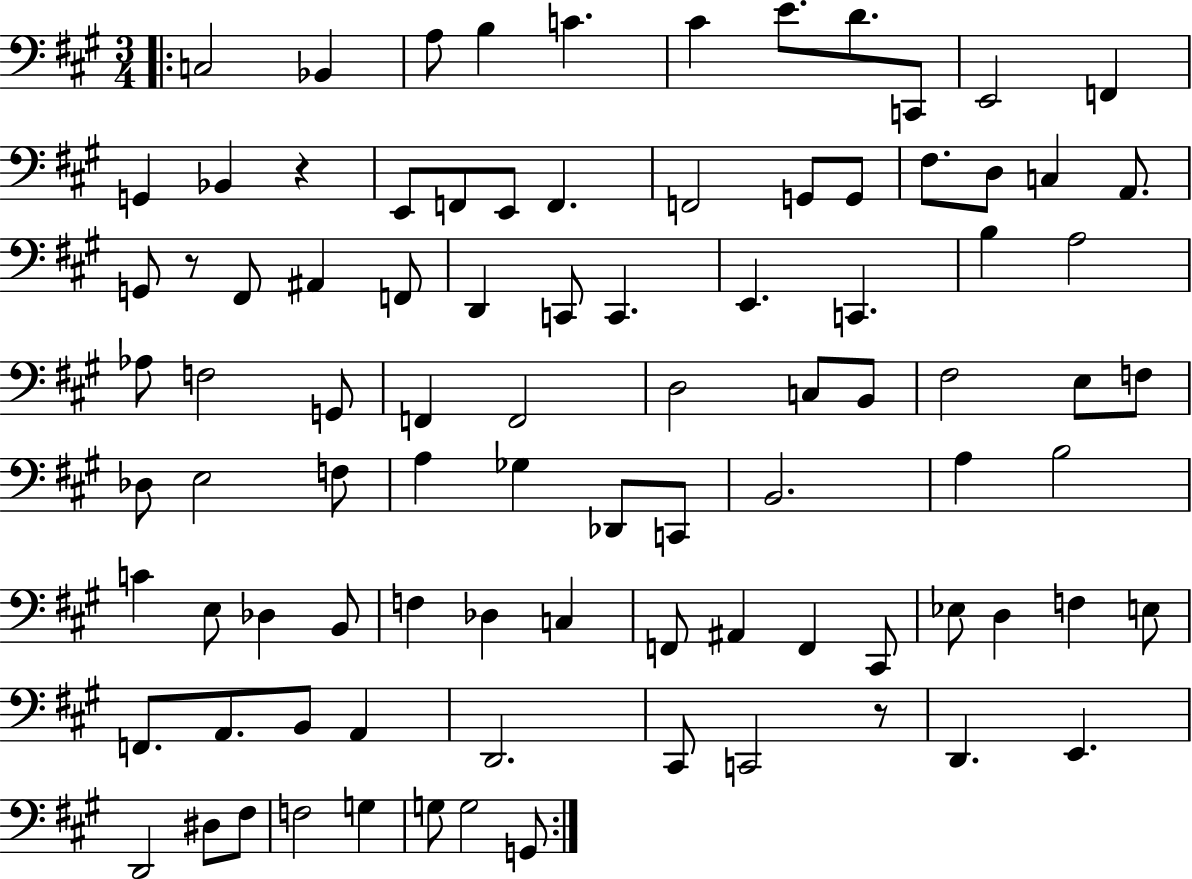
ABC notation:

X:1
T:
M:3/4
L:1/8
K:A clef=bass
|: =C,4 _B,,2 | A, B,2 =C3 | C2 E3/2 D3/2 =C,, | E,,4 =F,,2 |
=G,,2 _B,,2 z2 | E,, =F,, E,, =F,,3 | =F,,4 =G,, =G,, | F,3/2 D, =C,2 A,,3/2 |
=G,, z F,, ^A,,2 =F,, | D,,2 =C,, =C,,3 | E,,3 =C,,3 | B,2 A,4 |
_A, =F,4 =G,, | =F,,2 =F,,4 | D,4 =C, B,, | F,4 E, =F, |
_D, E,4 =F, | A,2 _G,2 _D,, =C,, | B,,6 | A,2 B,4 |
=C2 E, _D,2 B,, | =F,2 _D,2 =C,2 | =F,, ^A,,2 =F,,2 C,, | _E, D,2 =F,2 =E, |
=F,,3/2 A,,3/2 B,, A,,2 | D,,6 | C,, =C,,4 z | D,,3 E,,3 |
D,,4 ^D, F, | =F,4 =G,2 | =G, =G,4 =G,, :|